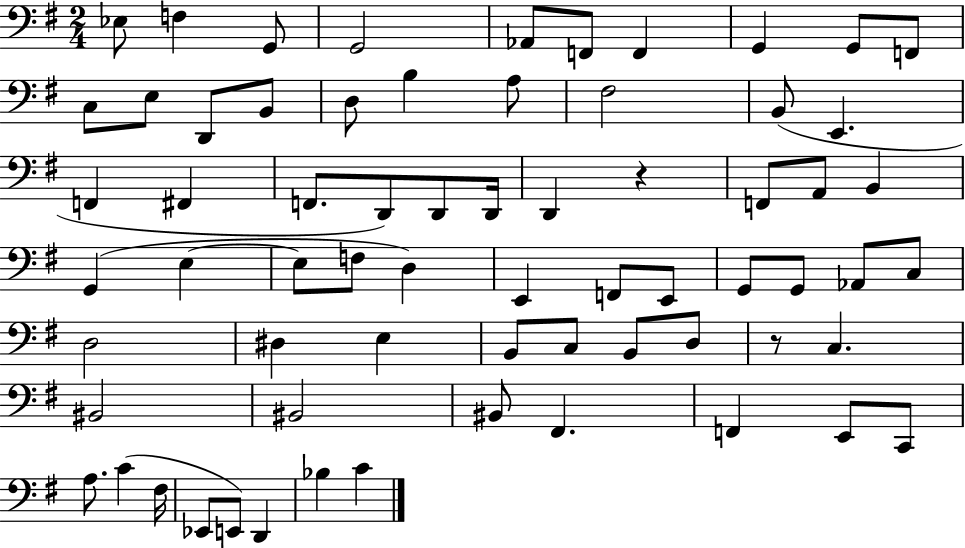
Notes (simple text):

Eb3/e F3/q G2/e G2/h Ab2/e F2/e F2/q G2/q G2/e F2/e C3/e E3/e D2/e B2/e D3/e B3/q A3/e F#3/h B2/e E2/q. F2/q F#2/q F2/e. D2/e D2/e D2/s D2/q R/q F2/e A2/e B2/q G2/q E3/q E3/e F3/e D3/q E2/q F2/e E2/e G2/e G2/e Ab2/e C3/e D3/h D#3/q E3/q B2/e C3/e B2/e D3/e R/e C3/q. B#2/h B#2/h B#2/e F#2/q. F2/q E2/e C2/e A3/e. C4/q F#3/s Eb2/e E2/e D2/q Bb3/q C4/q